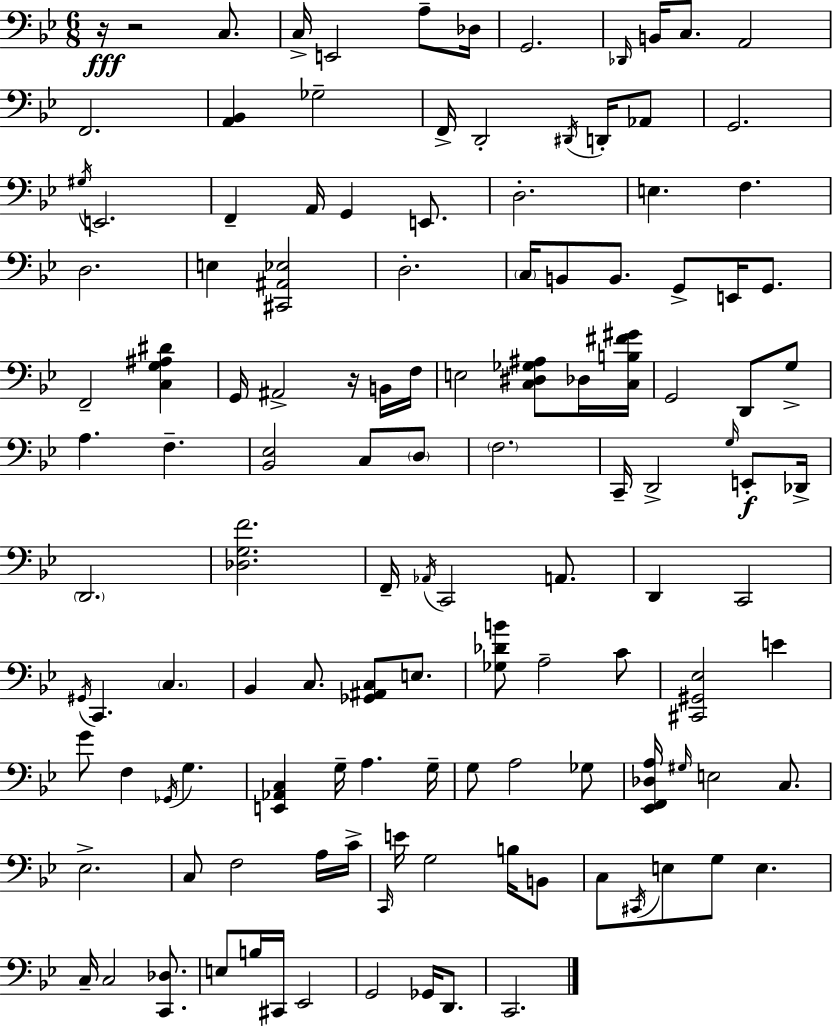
R/s R/h C3/e. C3/s E2/h A3/e Db3/s G2/h. {Db2/s} B2/s C3/e. A2/h F2/h. [A2,Bb2]/q Gb3/h F2/s D2/h {D#2/s} D2/s Ab2/e G2/h. {G#3/s} E2/h. F2/q A2/s G2/q E2/e. D3/h. E3/q. F3/q. D3/h. E3/q [C#2,A#2,Eb3]/h D3/h. C3/s B2/e B2/e. G2/e E2/s G2/e. F2/h [C3,G3,A#3,D#4]/q G2/s A#2/h R/s B2/s F3/s E3/h [C3,D#3,Gb3,A#3]/e Db3/s [C3,B3,F#4,G#4]/s G2/h D2/e G3/e A3/q. F3/q. [Bb2,Eb3]/h C3/e D3/e F3/h. C2/s D2/h {G3/s} E2/e Db2/s D2/h. [Db3,G3,F4]/h. F2/s {Ab2/s} C2/h A2/e. D2/q C2/h {G#2/s} C2/q. C3/q. Bb2/q C3/e. [Gb2,A#2,C3]/e E3/e. [Gb3,Db4,B4]/e A3/h C4/e [C#2,G#2,Eb3]/h E4/q G4/e F3/q {Gb2/s} G3/q. [E2,Ab2,C3]/q G3/s A3/q. G3/s G3/e A3/h Gb3/e [Eb2,F2,Db3,A3]/s {G#3/s} E3/h C3/e. Eb3/h. C3/e F3/h A3/s C4/s {C2/s} E4/s G3/h B3/s B2/e C3/e {C#2/s} E3/e G3/e E3/q. C3/s C3/h [C2,Db3]/e. E3/e B3/s C#2/s Eb2/h G2/h Gb2/s D2/e. C2/h.